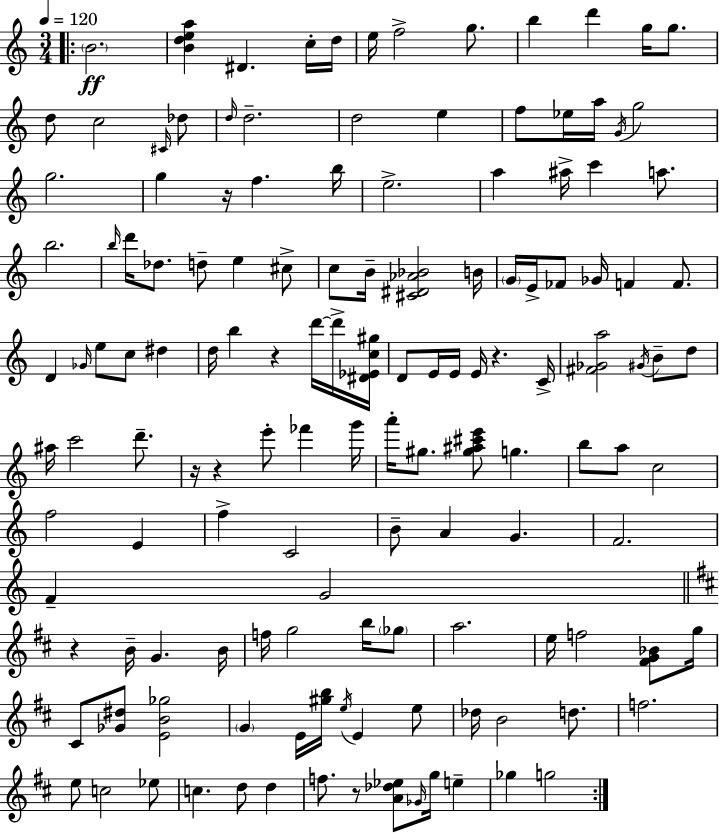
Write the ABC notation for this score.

X:1
T:
M:3/4
L:1/8
Q:1/4=120
K:C
|: !ff!B6 | [Bdea]2 ^D3 .c/2 =d/2 | e/2 !accent!f4 g3/2 | b2 d'2 g/2 g3/2 |
d c4 {^C/2} _d | {d/2} !tenuto!d6 | d4 e2 | f _e/2 a/2 {/G/2} g4 |
g6 | g2 z/2 f3 b/2 | !accent!e6 | a2 !accent!^a/2 c'2 =a3/2 |
b6 | {b/2} d'/2 _d3/2 !tenuto!=d e2 !accent!^c | c !tenuto!B/2 [^C^D_A_B]4 =B/2 | G/2 !accent!E/2 _F _G/2 =F2 =F3/2 |
D2 {_G/2} e c ^d2 | d/2 b2 z2 d'/2- !accent!d'/2 [^D_Ec^g]/2 | D E/2 E/2 E/2 z3 !accent!C/2 | [^F_Ga]4 {/^G/2} !tenuto!B d |
^a/2 c'4 !tenuto!d'3/2 | z/2 z2 .e' _f'2 g'/2 | .a'/2 ^g3/2 [^g^a^c'e'] =g3 | b a c4 |
f4 E2 | !accent!f2 C4 | !tenuto!B A2 G3 | F6 |
!tenuto!F2 G4 ||
K:Bm
z2 !tenuto!B/2 G3 B/2 | =f/2 g4 b/2 _g | a6 | e/2 =f4 [^FG_B] g/2 |
C [_G^d] [EB_g]4 | G2 E/2 [^gb]/2 {/e/2} E2 e | _d/2 B4 =d3/2 | =f6 |
e =c4 _e | =c3 d d2 | =f3/2 z [A_d_e] {_G/2} =g/2 !tenuto!=e2 | _g2 =g4 :|